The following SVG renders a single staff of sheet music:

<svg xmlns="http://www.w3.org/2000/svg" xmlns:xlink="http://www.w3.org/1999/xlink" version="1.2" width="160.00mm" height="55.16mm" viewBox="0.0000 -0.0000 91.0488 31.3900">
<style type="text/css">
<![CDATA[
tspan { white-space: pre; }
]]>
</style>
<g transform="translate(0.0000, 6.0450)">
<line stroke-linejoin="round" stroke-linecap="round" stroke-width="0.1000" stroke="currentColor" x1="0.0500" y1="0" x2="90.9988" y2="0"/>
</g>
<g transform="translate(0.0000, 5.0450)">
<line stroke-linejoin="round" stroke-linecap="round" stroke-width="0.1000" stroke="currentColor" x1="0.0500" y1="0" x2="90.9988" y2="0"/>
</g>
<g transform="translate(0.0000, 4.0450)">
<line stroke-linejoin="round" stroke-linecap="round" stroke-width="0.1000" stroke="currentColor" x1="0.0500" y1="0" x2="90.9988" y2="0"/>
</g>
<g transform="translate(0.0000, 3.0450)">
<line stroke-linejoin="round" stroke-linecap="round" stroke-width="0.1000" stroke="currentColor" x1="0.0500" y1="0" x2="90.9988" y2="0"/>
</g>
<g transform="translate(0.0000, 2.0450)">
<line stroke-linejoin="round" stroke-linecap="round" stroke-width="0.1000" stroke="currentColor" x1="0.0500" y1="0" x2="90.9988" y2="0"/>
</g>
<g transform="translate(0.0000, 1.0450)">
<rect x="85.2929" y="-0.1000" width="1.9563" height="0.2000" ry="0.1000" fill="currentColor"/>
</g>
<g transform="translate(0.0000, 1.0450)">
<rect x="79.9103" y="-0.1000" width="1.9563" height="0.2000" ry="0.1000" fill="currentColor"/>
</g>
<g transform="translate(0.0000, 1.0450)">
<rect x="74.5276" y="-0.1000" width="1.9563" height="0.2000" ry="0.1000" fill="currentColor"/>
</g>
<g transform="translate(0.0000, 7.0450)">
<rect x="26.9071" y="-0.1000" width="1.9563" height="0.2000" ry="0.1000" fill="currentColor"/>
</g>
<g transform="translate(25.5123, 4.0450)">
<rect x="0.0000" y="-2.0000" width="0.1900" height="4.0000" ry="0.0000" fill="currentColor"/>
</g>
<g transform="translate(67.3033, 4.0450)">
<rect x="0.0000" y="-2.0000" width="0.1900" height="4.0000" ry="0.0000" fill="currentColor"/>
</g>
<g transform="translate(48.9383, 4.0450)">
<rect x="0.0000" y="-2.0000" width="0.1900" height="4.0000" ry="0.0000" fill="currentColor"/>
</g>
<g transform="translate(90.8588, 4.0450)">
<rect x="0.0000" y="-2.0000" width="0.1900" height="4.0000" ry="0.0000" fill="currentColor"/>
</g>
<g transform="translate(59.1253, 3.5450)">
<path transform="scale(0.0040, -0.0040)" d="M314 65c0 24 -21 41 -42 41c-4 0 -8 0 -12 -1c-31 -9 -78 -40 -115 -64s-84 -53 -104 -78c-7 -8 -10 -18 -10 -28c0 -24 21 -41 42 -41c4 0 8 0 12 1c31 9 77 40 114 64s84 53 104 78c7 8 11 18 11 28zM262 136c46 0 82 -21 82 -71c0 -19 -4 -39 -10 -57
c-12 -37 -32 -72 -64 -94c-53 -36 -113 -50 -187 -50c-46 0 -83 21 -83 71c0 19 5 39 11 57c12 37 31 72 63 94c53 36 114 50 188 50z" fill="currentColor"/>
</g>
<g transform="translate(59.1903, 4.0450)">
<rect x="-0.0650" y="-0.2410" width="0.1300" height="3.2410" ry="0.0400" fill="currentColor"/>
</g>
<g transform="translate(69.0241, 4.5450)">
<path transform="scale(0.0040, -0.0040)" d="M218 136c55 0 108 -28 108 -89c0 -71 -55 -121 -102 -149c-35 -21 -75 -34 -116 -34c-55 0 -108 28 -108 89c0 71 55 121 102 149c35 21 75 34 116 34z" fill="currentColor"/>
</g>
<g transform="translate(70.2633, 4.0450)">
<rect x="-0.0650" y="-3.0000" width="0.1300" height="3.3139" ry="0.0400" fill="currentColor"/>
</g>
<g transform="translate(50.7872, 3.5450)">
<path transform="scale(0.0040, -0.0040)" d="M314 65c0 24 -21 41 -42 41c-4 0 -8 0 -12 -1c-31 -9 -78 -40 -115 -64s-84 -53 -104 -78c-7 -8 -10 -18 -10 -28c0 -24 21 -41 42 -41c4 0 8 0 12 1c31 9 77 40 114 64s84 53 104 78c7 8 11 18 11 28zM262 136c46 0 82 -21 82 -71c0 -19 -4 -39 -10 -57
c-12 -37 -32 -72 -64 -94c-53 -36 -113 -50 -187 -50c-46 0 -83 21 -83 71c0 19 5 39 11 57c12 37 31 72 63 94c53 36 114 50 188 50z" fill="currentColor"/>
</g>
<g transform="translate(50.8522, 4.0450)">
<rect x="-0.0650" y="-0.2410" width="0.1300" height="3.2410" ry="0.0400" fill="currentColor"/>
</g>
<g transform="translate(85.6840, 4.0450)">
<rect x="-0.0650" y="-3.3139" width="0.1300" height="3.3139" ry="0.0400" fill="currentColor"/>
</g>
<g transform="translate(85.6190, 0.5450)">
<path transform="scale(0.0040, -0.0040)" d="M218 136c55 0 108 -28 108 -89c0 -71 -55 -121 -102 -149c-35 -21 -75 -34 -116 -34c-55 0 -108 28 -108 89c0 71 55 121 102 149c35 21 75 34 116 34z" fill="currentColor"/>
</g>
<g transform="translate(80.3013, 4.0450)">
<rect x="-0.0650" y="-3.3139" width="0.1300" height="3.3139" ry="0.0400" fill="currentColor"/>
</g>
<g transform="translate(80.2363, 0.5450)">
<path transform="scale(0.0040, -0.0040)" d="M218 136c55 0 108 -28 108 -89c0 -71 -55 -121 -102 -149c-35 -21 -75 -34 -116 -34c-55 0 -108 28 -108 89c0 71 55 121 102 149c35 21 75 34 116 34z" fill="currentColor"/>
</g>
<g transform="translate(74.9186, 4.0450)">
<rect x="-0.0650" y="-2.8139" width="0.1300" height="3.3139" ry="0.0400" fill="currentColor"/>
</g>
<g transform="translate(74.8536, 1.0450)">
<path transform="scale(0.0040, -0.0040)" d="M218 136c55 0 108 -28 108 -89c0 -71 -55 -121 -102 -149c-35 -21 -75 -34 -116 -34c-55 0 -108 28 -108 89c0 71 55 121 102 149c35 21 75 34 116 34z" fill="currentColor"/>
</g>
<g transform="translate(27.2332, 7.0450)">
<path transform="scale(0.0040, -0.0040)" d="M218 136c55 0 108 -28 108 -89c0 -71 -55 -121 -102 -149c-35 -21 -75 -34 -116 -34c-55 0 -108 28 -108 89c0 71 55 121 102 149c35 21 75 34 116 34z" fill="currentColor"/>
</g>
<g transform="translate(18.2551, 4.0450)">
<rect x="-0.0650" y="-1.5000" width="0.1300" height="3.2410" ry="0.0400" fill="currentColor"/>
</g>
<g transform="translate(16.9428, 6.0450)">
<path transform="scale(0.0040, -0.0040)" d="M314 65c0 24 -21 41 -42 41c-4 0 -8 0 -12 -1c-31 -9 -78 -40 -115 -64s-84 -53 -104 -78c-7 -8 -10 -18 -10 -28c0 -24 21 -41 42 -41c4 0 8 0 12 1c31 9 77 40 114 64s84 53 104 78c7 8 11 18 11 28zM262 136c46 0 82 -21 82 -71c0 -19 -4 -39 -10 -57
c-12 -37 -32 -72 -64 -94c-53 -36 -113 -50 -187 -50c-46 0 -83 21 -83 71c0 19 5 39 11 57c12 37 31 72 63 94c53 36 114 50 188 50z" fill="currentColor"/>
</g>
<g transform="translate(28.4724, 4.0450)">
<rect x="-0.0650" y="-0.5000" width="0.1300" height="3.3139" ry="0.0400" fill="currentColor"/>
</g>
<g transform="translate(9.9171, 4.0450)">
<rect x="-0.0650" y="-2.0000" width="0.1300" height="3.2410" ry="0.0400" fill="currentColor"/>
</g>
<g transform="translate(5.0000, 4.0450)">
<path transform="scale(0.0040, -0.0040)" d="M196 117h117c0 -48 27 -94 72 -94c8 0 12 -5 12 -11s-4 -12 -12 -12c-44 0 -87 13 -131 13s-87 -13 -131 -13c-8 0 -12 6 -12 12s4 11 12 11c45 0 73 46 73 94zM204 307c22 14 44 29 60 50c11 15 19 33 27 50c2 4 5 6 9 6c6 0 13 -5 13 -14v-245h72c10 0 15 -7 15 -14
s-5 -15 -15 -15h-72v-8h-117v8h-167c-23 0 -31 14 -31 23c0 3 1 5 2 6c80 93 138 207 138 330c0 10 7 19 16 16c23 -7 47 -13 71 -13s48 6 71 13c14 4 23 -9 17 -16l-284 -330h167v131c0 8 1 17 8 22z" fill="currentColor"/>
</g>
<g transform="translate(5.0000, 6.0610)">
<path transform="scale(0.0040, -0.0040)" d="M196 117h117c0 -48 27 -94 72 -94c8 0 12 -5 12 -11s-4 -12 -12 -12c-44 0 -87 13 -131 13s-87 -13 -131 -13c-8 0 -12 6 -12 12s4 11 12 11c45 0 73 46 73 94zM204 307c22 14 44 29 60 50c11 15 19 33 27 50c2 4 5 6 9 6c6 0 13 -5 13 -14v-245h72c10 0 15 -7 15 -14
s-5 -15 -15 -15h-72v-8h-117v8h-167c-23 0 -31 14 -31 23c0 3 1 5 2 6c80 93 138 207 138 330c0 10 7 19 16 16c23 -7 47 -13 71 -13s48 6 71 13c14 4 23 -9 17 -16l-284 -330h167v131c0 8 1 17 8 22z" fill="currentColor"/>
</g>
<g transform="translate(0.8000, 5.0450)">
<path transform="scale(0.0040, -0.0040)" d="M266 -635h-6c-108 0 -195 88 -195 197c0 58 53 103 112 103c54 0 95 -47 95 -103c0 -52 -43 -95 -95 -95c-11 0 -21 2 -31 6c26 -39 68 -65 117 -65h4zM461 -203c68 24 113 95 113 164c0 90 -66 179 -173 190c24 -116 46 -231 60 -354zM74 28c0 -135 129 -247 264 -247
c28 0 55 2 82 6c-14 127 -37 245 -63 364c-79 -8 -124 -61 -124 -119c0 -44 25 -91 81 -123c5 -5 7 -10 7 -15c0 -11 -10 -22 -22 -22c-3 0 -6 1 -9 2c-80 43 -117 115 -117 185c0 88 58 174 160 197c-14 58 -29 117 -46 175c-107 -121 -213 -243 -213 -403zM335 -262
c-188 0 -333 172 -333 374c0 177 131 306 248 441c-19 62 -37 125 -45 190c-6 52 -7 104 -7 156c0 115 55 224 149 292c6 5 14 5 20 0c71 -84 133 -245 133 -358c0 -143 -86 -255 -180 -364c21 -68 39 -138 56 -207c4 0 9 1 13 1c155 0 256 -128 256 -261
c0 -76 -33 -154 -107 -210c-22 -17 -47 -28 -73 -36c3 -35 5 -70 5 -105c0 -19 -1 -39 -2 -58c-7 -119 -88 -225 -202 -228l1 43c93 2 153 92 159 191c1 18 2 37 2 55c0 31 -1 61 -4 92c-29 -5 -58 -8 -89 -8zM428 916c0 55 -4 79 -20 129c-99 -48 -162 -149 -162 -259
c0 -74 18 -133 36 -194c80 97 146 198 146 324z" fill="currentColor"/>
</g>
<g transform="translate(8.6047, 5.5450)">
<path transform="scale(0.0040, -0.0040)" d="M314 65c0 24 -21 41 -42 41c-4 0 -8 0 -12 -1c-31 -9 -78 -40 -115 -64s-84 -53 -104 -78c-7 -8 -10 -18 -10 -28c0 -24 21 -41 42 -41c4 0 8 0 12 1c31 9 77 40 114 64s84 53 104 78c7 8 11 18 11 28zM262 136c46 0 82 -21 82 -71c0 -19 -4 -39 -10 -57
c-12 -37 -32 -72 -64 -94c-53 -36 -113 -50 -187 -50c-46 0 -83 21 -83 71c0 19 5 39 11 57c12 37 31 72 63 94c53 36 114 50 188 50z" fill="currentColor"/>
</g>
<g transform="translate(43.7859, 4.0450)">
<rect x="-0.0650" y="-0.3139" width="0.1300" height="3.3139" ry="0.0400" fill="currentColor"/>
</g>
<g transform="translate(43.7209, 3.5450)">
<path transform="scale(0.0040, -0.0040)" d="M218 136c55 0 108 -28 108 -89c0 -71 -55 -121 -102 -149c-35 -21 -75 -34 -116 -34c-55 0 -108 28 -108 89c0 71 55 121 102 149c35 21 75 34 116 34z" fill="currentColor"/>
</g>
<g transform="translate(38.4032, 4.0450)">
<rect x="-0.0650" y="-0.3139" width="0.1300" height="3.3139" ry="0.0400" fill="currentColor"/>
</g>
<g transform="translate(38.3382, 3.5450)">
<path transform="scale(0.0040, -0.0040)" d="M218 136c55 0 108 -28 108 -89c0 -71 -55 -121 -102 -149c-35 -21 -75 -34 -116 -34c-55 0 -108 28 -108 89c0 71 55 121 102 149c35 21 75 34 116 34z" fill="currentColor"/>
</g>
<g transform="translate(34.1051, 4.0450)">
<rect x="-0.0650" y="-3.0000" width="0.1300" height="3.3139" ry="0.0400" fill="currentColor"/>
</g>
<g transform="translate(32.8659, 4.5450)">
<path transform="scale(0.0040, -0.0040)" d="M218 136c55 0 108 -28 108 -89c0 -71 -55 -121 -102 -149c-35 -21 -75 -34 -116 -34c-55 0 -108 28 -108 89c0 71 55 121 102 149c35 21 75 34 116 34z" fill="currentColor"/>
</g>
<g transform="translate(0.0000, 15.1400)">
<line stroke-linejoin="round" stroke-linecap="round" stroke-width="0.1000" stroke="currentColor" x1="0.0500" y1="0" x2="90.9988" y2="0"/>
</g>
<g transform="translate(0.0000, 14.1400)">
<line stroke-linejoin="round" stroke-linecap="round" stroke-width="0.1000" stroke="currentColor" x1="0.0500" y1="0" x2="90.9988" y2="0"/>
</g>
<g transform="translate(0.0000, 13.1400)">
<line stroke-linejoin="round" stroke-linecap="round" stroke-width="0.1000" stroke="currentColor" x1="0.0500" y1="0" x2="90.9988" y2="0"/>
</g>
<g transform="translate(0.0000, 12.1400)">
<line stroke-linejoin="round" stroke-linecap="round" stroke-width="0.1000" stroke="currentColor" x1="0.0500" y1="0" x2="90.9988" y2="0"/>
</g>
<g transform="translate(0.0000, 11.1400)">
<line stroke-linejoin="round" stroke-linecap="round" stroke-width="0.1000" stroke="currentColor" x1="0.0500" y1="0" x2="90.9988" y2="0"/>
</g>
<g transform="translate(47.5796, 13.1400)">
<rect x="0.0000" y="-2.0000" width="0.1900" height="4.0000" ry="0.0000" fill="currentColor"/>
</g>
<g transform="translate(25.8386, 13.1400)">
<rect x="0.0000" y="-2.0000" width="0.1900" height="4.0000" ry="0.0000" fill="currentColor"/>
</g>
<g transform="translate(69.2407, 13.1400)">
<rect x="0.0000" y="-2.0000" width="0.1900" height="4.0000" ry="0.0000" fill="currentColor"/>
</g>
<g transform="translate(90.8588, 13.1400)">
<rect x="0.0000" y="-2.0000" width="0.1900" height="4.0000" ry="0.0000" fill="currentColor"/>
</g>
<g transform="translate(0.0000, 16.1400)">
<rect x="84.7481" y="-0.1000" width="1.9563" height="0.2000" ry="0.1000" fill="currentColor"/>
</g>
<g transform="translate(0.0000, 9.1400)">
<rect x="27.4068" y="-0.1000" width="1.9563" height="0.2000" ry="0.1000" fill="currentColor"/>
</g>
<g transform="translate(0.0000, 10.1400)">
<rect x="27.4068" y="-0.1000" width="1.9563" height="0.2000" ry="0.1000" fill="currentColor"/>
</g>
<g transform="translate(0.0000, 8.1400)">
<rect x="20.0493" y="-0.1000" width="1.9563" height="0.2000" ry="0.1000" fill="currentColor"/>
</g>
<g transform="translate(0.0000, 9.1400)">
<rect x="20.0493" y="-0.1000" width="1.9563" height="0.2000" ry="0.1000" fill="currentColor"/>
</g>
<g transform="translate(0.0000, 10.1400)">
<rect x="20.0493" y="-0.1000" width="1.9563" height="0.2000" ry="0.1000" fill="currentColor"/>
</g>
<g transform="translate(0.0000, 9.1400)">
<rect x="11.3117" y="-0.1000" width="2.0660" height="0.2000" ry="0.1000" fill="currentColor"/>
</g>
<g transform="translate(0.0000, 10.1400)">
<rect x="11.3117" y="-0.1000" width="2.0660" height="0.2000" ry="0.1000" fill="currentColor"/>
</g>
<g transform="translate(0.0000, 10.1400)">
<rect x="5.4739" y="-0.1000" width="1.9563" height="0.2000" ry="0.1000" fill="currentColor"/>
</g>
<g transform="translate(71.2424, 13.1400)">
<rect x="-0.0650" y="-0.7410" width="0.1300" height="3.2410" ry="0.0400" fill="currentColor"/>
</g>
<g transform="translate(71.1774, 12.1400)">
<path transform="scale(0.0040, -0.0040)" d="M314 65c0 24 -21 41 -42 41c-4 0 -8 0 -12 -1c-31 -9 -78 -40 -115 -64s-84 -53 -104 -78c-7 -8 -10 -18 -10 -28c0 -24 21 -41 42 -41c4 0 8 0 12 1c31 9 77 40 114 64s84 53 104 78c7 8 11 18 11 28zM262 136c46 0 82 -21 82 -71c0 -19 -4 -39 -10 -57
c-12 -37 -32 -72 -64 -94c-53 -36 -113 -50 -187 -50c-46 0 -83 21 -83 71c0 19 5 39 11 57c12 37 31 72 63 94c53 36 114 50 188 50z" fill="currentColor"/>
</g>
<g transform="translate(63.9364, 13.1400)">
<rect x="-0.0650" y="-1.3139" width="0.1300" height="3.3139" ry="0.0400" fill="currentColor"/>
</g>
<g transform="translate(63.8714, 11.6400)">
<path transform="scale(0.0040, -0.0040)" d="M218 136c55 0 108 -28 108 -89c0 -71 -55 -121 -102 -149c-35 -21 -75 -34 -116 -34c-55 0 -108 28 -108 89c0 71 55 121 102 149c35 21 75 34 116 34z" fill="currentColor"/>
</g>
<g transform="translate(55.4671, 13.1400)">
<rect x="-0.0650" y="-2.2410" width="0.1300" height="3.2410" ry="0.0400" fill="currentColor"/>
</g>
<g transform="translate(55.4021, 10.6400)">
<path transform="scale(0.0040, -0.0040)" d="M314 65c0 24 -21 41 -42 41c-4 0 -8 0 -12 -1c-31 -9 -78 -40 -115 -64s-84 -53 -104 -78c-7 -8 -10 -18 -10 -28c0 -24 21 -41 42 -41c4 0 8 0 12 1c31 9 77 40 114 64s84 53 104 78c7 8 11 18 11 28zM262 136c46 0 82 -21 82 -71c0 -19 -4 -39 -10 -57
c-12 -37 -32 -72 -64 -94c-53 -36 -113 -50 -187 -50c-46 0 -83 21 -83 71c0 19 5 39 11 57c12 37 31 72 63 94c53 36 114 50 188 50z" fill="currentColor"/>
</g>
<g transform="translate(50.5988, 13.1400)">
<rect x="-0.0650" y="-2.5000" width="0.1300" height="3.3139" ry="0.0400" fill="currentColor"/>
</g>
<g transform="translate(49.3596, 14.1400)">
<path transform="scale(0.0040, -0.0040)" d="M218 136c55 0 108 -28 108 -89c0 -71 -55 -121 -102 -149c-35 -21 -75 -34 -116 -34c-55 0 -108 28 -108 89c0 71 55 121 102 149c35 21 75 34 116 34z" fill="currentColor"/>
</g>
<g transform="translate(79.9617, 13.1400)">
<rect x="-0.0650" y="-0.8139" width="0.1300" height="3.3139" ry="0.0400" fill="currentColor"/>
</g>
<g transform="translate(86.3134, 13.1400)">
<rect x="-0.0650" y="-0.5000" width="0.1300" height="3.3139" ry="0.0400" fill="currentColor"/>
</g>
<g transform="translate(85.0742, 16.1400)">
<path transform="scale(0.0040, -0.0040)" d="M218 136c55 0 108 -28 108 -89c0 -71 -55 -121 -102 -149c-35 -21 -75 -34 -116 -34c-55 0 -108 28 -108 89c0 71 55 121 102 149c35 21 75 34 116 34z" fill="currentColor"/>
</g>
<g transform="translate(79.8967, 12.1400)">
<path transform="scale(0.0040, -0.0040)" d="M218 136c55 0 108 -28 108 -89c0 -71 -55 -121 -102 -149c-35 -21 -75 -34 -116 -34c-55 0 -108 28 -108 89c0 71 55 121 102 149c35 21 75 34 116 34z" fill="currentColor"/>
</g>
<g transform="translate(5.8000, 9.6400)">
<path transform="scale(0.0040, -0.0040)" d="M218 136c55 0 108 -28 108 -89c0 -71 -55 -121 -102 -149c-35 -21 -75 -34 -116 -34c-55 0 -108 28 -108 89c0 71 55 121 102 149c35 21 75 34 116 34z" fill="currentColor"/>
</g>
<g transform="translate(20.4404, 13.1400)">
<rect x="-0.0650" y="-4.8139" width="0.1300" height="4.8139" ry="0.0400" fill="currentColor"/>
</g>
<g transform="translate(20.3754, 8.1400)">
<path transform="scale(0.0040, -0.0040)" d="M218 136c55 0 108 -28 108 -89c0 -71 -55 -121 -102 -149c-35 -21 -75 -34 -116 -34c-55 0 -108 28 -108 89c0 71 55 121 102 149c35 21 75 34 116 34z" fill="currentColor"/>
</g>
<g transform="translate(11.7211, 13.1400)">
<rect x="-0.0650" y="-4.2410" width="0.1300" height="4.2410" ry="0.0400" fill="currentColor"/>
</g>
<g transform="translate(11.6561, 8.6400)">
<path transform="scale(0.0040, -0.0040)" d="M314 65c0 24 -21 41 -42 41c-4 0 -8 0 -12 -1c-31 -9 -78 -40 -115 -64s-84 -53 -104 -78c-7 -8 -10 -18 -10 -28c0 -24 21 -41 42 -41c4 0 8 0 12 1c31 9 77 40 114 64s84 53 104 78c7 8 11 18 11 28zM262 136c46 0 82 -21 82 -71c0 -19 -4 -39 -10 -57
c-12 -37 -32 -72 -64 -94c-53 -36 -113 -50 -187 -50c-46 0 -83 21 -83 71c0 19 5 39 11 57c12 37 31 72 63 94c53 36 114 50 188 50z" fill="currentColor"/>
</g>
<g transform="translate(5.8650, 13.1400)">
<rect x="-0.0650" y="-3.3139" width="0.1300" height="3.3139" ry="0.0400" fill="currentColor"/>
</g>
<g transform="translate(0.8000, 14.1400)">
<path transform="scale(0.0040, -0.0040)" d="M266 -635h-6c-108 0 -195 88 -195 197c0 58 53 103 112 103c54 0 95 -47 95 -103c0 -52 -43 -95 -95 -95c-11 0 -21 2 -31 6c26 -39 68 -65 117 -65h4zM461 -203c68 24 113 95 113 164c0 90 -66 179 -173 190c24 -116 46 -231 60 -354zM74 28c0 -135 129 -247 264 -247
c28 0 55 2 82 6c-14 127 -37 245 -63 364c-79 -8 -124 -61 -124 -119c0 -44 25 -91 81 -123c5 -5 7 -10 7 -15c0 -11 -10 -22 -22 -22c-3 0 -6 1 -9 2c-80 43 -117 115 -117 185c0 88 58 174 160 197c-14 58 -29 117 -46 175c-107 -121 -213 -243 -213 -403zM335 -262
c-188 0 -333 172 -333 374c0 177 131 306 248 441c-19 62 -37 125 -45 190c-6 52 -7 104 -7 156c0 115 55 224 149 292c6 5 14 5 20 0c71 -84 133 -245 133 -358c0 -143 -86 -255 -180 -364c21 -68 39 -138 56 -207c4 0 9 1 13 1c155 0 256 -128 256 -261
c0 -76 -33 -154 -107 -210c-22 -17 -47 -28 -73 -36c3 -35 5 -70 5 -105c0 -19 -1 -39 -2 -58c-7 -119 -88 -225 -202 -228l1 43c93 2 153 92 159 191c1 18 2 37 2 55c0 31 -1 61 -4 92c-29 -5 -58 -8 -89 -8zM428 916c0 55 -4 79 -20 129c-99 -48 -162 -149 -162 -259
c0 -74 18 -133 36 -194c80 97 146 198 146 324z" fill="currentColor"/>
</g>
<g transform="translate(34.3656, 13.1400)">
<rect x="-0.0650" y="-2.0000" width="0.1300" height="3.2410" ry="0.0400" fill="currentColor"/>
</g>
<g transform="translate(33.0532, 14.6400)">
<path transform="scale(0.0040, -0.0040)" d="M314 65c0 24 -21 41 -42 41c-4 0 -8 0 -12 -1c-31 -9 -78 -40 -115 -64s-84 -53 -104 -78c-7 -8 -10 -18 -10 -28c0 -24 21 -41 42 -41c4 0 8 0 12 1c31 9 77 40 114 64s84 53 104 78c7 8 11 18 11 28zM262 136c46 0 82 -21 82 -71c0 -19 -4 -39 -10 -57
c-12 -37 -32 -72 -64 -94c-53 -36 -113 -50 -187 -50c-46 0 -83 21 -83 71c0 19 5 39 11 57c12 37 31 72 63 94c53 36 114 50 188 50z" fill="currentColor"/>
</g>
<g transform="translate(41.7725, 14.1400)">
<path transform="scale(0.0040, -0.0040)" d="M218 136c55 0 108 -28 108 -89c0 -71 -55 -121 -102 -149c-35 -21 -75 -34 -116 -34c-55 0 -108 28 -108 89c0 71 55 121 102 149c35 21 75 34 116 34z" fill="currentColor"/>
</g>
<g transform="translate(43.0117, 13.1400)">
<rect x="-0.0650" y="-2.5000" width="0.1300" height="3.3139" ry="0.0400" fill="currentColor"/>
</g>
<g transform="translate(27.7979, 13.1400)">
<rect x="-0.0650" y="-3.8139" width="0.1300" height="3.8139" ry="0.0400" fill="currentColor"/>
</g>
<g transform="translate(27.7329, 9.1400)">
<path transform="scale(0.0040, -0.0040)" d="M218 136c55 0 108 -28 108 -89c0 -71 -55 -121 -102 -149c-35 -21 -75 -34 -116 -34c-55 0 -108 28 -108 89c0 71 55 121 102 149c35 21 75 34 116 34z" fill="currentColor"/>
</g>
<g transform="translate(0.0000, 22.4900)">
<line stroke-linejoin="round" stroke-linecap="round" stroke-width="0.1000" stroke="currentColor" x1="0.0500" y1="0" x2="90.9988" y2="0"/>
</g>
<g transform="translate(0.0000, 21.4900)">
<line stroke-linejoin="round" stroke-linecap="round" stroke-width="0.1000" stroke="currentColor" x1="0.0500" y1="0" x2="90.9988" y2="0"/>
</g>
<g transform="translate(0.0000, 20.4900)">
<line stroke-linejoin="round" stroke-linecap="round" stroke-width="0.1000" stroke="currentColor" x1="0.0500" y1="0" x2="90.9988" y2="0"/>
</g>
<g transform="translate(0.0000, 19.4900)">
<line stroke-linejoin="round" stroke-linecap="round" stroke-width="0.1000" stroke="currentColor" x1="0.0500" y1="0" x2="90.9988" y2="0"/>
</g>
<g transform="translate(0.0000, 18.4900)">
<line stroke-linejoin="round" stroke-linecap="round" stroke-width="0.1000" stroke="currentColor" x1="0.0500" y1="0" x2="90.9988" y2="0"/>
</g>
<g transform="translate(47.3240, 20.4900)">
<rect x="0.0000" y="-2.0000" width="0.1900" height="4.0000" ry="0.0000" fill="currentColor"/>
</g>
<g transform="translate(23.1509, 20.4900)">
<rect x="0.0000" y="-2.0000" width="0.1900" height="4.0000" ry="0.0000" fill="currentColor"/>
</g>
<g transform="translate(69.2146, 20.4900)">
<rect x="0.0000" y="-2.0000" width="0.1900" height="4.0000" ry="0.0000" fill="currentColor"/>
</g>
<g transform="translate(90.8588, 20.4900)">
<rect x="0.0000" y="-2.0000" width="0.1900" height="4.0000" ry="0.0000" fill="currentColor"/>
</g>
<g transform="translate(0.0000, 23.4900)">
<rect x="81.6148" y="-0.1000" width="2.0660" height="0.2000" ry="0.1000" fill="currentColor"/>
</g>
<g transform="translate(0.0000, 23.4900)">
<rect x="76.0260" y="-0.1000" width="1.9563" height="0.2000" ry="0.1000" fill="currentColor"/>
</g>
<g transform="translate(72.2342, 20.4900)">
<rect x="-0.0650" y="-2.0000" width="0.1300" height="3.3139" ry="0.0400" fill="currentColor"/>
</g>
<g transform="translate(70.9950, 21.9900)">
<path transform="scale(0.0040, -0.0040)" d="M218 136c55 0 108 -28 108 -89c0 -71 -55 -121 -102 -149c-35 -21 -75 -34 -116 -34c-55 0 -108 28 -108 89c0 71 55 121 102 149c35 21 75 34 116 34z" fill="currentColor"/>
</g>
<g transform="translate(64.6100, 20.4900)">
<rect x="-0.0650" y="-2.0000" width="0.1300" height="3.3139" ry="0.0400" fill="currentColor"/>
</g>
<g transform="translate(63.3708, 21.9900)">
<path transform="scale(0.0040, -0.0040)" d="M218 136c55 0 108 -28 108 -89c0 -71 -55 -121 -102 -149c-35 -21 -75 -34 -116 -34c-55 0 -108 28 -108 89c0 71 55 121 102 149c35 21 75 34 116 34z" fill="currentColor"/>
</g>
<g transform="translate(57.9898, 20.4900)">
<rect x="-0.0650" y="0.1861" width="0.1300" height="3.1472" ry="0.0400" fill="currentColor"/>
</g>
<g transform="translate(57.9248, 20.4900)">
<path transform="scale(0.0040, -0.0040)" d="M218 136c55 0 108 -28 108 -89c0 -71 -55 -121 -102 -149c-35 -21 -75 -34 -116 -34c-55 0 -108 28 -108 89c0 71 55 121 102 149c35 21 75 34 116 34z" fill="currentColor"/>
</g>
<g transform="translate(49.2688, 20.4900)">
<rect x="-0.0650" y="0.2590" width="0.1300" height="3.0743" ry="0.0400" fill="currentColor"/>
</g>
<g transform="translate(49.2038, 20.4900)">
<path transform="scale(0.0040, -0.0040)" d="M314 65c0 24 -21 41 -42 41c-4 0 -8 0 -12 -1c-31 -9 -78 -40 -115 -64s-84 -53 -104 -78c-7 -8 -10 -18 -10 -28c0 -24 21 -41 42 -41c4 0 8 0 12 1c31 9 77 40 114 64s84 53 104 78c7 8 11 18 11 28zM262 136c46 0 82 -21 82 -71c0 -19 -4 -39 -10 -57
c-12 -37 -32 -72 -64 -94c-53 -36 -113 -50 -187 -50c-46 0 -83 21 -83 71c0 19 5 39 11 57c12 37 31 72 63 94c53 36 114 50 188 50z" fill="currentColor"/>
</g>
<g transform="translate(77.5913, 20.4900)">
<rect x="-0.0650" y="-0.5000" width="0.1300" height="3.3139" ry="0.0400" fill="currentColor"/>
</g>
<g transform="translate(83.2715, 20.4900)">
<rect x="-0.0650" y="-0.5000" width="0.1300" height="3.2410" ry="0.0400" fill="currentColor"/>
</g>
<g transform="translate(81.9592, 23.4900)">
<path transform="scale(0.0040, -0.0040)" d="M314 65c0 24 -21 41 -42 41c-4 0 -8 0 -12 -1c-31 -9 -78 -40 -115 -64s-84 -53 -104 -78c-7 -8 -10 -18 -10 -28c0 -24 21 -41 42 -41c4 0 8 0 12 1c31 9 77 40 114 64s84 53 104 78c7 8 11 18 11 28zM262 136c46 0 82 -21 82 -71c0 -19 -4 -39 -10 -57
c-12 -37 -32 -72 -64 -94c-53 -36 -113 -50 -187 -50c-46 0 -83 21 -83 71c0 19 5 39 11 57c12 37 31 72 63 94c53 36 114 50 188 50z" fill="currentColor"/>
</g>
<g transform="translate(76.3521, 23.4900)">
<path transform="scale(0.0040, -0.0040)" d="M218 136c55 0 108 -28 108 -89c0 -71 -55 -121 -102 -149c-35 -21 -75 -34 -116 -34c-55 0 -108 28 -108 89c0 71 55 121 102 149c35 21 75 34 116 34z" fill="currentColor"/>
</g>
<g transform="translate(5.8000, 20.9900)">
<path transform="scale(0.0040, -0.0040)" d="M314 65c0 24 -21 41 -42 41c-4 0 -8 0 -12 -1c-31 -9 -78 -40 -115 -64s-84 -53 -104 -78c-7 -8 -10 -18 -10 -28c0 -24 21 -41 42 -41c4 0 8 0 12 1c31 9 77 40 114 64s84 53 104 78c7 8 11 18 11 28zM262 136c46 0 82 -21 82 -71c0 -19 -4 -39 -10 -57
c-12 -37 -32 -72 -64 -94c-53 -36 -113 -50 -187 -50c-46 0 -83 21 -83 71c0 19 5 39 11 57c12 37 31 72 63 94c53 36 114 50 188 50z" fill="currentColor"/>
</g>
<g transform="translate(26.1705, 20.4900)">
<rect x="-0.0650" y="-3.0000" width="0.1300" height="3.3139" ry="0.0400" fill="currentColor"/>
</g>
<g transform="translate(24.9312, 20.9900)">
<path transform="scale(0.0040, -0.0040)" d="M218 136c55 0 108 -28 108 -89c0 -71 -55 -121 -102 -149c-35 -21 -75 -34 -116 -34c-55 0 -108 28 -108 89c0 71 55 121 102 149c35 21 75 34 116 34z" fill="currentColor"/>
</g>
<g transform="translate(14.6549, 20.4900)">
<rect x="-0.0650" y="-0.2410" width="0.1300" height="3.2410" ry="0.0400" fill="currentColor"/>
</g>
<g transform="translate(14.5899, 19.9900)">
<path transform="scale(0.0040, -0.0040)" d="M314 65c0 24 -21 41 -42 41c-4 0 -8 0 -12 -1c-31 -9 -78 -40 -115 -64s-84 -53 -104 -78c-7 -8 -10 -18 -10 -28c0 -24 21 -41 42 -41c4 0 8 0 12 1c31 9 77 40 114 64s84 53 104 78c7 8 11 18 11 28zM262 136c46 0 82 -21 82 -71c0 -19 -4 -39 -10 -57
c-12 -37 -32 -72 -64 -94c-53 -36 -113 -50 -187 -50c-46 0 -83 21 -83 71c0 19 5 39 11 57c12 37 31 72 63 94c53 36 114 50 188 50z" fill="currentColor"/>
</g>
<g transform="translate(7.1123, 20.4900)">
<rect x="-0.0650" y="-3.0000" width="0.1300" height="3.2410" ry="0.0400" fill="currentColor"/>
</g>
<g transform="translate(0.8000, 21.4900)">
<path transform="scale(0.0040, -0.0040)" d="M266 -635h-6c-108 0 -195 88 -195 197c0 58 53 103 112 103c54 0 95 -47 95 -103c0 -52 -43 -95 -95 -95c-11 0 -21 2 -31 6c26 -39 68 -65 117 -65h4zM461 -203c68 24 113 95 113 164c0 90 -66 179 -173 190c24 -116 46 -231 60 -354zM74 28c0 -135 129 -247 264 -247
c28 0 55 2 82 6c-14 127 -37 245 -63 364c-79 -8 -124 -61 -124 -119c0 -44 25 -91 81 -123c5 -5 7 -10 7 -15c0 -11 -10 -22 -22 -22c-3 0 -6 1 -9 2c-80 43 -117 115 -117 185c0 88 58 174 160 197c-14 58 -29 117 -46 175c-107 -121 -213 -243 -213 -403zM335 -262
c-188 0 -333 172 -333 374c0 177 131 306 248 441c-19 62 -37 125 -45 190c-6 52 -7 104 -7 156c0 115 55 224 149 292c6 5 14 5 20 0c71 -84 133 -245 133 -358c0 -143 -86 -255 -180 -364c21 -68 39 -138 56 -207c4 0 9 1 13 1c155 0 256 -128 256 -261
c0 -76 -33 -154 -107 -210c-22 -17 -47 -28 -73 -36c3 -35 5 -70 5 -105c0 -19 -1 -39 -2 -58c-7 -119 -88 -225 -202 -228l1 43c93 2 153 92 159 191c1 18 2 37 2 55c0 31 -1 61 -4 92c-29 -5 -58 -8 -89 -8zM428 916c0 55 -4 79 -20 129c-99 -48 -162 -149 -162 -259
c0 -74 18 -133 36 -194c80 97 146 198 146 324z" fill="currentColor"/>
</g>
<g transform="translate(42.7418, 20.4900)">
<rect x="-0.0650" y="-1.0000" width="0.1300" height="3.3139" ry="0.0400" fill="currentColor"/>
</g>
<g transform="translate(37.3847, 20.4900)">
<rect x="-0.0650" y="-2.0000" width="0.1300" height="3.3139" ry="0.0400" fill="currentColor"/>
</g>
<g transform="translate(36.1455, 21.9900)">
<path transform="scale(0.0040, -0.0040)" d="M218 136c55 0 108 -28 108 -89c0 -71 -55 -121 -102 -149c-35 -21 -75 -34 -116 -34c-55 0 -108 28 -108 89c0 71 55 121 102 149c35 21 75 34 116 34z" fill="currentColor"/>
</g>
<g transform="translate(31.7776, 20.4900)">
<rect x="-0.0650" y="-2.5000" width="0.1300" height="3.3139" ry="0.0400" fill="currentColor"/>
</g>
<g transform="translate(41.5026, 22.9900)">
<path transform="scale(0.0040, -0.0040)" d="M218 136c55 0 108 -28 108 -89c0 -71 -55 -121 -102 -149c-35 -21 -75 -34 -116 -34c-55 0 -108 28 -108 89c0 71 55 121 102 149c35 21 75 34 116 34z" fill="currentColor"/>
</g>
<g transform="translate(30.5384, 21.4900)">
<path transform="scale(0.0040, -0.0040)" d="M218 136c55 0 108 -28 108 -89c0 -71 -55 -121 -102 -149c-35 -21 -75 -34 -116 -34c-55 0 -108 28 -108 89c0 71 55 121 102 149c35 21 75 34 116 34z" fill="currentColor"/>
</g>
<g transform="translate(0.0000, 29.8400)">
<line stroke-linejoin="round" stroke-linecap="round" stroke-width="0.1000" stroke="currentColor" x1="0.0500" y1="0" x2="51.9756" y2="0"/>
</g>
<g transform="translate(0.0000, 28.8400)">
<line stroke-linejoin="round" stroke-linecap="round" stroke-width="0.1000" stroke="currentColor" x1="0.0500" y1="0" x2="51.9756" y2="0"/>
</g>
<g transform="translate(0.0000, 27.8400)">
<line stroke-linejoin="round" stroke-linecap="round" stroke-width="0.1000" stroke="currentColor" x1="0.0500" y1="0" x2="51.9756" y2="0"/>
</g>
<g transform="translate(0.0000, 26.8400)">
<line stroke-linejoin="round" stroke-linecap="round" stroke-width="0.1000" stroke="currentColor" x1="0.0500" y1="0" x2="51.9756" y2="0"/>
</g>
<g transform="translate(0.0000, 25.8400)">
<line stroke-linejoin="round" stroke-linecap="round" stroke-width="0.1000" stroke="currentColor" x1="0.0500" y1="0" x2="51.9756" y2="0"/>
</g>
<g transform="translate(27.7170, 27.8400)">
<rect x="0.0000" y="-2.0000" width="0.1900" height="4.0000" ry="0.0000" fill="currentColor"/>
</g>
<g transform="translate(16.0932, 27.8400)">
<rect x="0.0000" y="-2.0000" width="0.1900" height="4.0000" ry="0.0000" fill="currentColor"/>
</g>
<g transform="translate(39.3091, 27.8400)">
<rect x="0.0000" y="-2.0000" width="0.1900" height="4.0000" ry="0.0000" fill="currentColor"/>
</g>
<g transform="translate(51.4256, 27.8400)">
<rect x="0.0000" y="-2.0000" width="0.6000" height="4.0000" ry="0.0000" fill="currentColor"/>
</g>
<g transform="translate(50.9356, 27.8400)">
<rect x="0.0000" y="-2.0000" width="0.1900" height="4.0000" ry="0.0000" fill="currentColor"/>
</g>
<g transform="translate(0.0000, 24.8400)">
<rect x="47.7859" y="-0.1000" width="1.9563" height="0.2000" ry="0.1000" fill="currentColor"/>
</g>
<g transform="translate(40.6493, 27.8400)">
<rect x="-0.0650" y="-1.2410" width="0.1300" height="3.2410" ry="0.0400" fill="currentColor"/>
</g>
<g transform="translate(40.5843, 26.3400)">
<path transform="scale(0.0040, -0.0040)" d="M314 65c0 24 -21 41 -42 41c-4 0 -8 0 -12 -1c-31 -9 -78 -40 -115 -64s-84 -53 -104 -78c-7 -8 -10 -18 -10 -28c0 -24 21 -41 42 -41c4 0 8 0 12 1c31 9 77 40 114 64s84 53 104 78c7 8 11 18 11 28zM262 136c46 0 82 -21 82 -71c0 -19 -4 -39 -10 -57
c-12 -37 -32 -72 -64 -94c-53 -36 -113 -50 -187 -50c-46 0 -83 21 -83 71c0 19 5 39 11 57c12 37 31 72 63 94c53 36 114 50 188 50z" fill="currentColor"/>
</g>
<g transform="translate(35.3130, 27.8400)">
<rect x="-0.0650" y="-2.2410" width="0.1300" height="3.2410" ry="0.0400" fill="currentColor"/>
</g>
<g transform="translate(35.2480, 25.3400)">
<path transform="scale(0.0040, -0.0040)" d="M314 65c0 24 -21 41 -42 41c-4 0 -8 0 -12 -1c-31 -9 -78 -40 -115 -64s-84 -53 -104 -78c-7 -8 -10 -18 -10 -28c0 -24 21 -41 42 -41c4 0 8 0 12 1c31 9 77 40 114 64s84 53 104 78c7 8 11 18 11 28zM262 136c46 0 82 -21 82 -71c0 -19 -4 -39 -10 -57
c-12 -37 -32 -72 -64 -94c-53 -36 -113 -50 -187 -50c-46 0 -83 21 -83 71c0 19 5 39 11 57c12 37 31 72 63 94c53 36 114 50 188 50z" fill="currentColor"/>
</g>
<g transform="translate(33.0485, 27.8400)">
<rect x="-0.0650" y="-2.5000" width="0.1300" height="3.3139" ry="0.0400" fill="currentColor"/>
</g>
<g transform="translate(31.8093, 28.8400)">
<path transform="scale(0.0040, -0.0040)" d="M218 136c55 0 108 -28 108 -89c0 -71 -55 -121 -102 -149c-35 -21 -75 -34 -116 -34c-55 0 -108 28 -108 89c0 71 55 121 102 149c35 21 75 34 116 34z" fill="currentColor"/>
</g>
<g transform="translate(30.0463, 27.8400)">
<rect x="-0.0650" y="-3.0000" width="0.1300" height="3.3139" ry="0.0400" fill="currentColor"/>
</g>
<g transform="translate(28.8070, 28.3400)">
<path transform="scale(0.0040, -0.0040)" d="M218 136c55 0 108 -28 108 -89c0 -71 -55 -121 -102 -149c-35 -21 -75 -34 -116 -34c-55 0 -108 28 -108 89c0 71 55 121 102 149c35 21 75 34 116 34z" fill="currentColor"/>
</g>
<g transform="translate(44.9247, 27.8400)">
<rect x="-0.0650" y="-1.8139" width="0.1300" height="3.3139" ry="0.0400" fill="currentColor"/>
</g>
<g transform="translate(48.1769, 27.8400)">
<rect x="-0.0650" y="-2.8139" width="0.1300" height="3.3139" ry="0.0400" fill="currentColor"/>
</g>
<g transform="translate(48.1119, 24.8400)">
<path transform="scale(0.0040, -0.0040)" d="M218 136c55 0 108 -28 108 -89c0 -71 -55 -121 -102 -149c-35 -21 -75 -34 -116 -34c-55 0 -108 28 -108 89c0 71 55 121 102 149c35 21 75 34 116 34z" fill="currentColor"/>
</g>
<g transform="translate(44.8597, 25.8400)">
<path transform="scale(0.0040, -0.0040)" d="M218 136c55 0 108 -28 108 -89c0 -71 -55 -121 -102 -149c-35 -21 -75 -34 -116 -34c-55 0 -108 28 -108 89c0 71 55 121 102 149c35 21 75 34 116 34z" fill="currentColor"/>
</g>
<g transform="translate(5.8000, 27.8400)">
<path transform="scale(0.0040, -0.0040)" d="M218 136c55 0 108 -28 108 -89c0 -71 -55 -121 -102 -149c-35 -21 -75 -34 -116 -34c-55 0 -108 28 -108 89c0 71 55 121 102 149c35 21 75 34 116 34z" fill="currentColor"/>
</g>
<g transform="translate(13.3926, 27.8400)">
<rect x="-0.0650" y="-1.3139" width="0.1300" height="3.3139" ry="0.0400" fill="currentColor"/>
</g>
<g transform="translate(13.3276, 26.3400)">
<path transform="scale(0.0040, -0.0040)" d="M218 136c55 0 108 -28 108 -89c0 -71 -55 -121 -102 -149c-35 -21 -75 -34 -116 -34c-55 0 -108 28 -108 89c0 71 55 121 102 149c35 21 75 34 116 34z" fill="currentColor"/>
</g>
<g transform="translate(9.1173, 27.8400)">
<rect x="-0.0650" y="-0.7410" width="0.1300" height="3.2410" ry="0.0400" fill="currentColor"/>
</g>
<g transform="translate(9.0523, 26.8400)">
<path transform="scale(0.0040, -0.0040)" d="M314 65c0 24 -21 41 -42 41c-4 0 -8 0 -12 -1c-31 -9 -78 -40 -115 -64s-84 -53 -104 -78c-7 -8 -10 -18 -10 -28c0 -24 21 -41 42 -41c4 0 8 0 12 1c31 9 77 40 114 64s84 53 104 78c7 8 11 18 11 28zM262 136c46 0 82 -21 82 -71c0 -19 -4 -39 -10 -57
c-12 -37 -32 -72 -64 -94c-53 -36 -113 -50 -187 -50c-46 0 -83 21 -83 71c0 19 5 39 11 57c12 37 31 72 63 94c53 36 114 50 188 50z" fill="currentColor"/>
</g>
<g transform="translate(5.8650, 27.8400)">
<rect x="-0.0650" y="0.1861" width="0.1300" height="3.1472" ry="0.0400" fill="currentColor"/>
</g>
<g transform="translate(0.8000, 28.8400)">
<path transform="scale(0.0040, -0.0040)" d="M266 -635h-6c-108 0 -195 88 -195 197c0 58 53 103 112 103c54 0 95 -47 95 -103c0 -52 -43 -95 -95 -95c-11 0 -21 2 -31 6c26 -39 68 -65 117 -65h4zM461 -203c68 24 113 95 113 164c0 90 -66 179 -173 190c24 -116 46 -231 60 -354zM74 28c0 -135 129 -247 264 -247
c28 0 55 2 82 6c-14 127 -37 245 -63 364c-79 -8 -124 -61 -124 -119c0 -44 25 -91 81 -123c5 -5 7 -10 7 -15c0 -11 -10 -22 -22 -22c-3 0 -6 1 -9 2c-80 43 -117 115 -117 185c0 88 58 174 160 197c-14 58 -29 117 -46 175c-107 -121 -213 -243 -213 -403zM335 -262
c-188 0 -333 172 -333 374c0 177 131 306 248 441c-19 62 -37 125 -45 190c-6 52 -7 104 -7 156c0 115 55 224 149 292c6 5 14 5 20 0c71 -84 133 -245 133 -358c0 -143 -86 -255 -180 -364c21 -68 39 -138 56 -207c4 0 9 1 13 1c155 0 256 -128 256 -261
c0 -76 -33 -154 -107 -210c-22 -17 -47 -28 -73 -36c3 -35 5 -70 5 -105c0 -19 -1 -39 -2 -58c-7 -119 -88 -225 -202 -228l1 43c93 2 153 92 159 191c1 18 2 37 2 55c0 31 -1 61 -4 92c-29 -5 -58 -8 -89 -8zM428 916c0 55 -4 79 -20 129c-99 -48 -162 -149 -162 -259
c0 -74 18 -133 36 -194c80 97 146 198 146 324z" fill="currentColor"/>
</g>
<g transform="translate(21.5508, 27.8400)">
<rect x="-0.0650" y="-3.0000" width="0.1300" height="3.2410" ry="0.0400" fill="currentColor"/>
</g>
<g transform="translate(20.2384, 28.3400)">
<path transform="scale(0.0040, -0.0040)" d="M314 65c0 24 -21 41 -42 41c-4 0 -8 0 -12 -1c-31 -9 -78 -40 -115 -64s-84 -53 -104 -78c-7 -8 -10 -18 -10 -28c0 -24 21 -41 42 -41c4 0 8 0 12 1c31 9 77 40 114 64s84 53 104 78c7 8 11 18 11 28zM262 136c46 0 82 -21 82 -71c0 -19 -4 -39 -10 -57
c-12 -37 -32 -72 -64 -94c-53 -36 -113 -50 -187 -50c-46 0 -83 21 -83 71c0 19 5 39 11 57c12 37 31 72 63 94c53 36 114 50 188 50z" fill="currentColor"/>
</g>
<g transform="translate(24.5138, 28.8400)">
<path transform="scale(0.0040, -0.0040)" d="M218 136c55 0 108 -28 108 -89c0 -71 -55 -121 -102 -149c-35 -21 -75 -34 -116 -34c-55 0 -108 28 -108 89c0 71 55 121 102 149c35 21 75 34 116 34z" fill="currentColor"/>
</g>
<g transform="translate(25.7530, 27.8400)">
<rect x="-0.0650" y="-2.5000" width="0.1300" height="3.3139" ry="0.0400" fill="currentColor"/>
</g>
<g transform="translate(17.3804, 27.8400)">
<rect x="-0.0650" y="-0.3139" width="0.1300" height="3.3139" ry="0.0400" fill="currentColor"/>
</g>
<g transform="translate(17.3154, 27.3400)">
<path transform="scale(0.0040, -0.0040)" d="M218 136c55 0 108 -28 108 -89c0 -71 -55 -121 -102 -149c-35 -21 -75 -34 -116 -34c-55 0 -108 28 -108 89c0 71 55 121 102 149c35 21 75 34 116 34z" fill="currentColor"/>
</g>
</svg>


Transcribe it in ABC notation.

X:1
T:
M:4/4
L:1/8
K:C
F4 E4 | C2 A2 c2 c2 | c4 c4 | A2 a2 b2 b2 |
b2 d'4 e'2 | c'2 F4 G2 | G2 g4 e2 | d4 d2 C2 |
A4 c4 | A2 G2 F2 D2 | B4 B2 F2 | F2 C2 C4 |
B2 d4 e2 | c2 A4 G2 | A2 G2 g4 | e4 f2 a2 |]